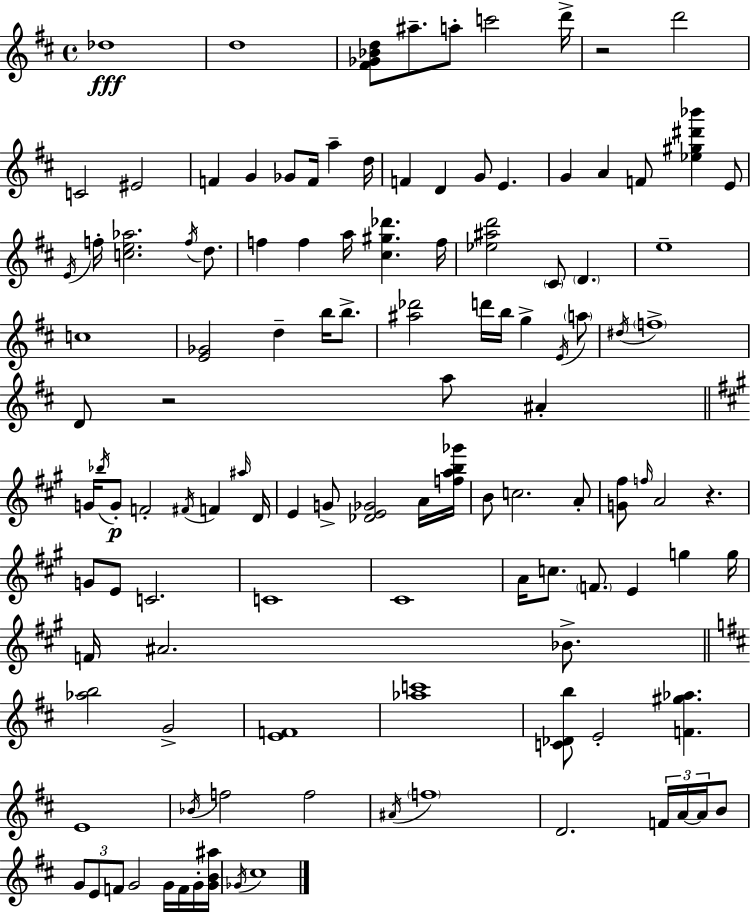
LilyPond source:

{
  \clef treble
  \time 4/4
  \defaultTimeSignature
  \key d \major
  des''1\fff | d''1 | <fis' ges' bes' d''>8 ais''8.-- a''8-. c'''2 d'''16-> | r2 d'''2 | \break c'2 eis'2 | f'4 g'4 ges'8 f'16 a''4-- d''16 | f'4 d'4 g'8 e'4. | g'4 a'4 f'8 <ees'' gis'' dis''' bes'''>4 e'8 | \break \acciaccatura { e'16 } f''16-. <c'' e'' aes''>2. \acciaccatura { f''16 } d''8. | f''4 f''4 a''16 <cis'' gis'' des'''>4. f''16 | <ees'' ais'' d'''>2 \parenthesize cis'8 \parenthesize d'4. | e''1-- | \break c''1 | <e' ges'>2 d''4-- b''16 b''8.-> | <ais'' des'''>2 d'''16 b''16 g''4-> \acciaccatura { e'16 } \parenthesize a''8 | \acciaccatura { dis''16 } \parenthesize f''1-> | \break d'8 r2 a''8 ais'4-. | \bar "||" \break \key a \major g'16 \acciaccatura { bes''16 } g'8-.\p f'2-. \acciaccatura { fis'16 } f'4 \grace { ais''16 } d'16 | e'4 g'8-> <des' e' ges'>2 a'16 <f'' a'' b'' ges'''>16 | b'8 c''2. a'8-. | <g' fis''>8 \grace { f''16 } a'2 r4. | \break g'8 e'8 c'2. | c'1 | cis'1 | a'16 c''8. \parenthesize f'8. e'4 g''4 g''16 | \break f'16 ais'2. bes'8.-> | \bar "||" \break \key b \minor <aes'' b''>2 g'2-> | <e' f'>1 | <aes'' c'''>1 | <c' des' b''>8 e'2-. <f' gis'' aes''>4. | \break e'1 | \acciaccatura { bes'16 } f''2 f''2 | \acciaccatura { ais'16 } \parenthesize f''1 | d'2. \tuplet 3/2 { f'16 a'16~ a'16 } b'8 | \break \tuplet 3/2 { g'8 e'8 f'8 } g'2 g'16 f'16 g'16-. <g' b' ais''>16 | \acciaccatura { ges'16 } cis''1 | \bar "|."
}